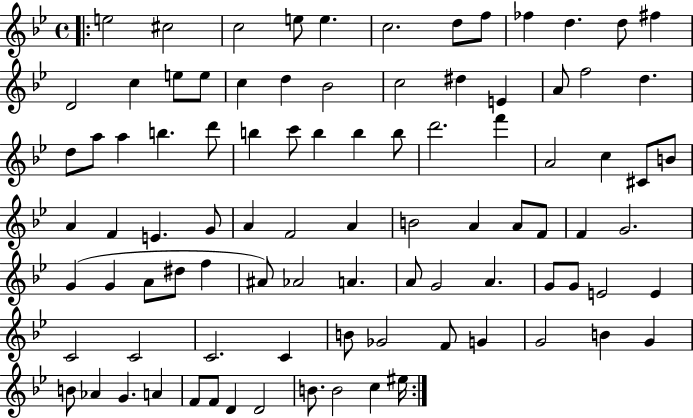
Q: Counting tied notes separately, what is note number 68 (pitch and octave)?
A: E4